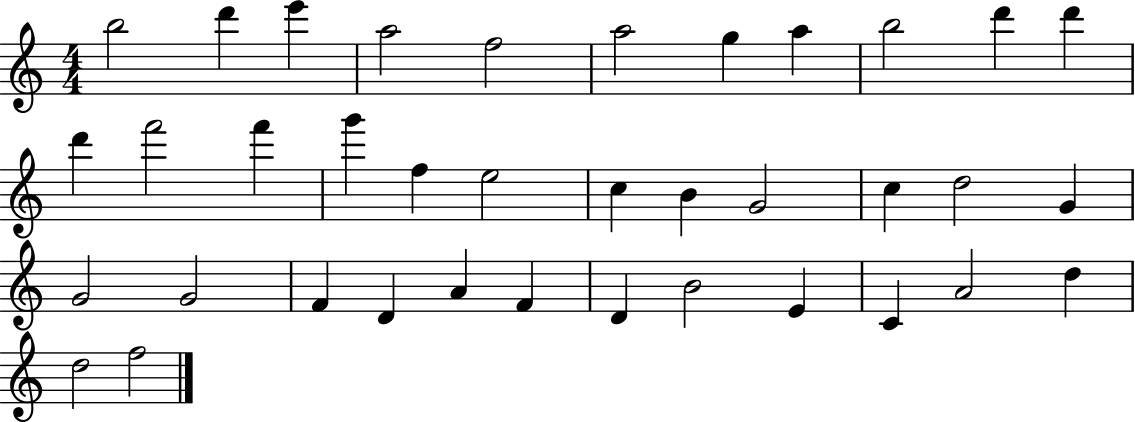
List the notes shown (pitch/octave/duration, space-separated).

B5/h D6/q E6/q A5/h F5/h A5/h G5/q A5/q B5/h D6/q D6/q D6/q F6/h F6/q G6/q F5/q E5/h C5/q B4/q G4/h C5/q D5/h G4/q G4/h G4/h F4/q D4/q A4/q F4/q D4/q B4/h E4/q C4/q A4/h D5/q D5/h F5/h